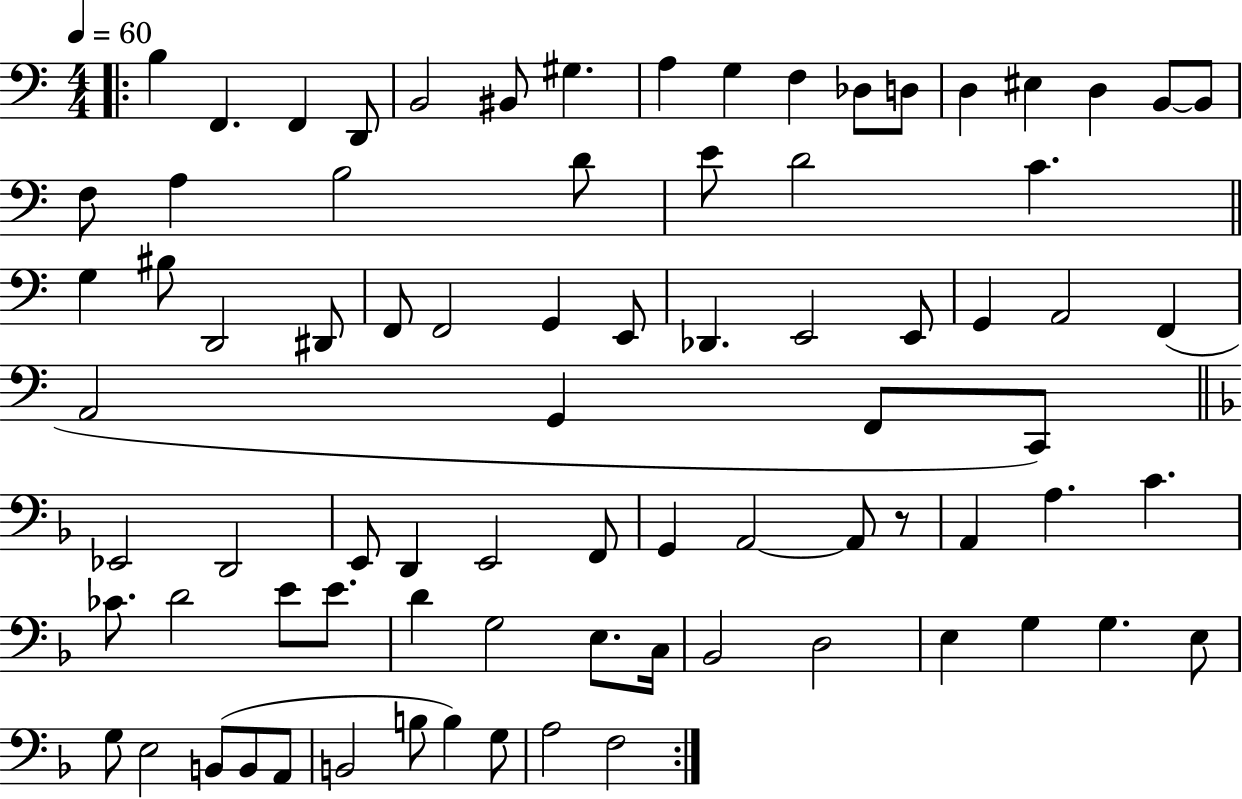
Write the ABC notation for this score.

X:1
T:
M:4/4
L:1/8
Q:1/4=60
K:C clef=bass
|: B,2 F,,3 F,,2 D,, | B,,4 ^B,, ^G,3 | A,2 G,2 F,2 _D, =D, | D,2 ^E,2 D,2 B,,- B,, |
F, A,2 B,4 D | E D4 C3 ||
K:Am clef=bass
G,2 ^B, D,,4 ^D,, | F,, F,,4 G,,2 E,, | _D,,3 E,,4 E,, | G,,2 A,,4 (F,,2 |
A,,4 G,,2 F,, C,,) ||
K:Dm clef=bass
_E,,4 D,,4 | E,, D,,2 E,,4 F,, | G,,2 A,,4- A,, z | A,,2 A,3 C3 |
_C3/2 D4 E E3/2 | D2 G,4 E,3/2 C,/2 | B,,4 D,4 | E,2 G,2 G,3 E, |
G, E,4 (=B,, =B,, A,, | =B,,4 =B, =B,2) G, | A,4 F,4 :|